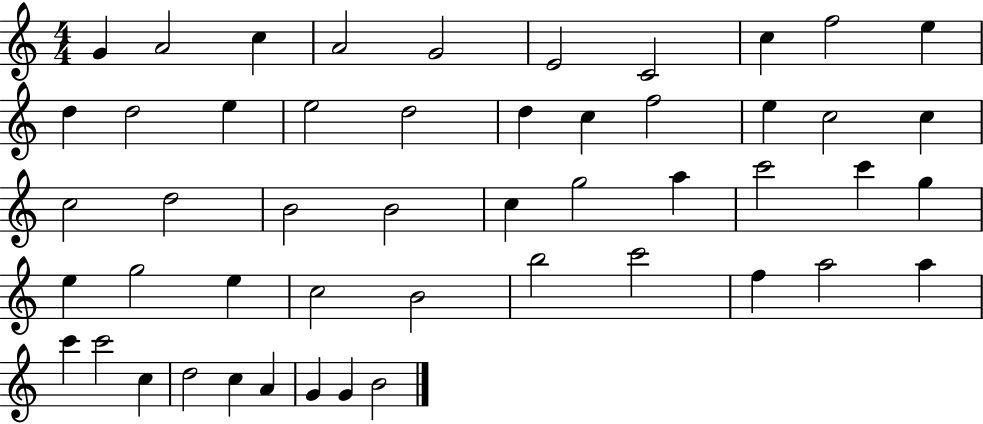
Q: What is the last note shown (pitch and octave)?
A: B4